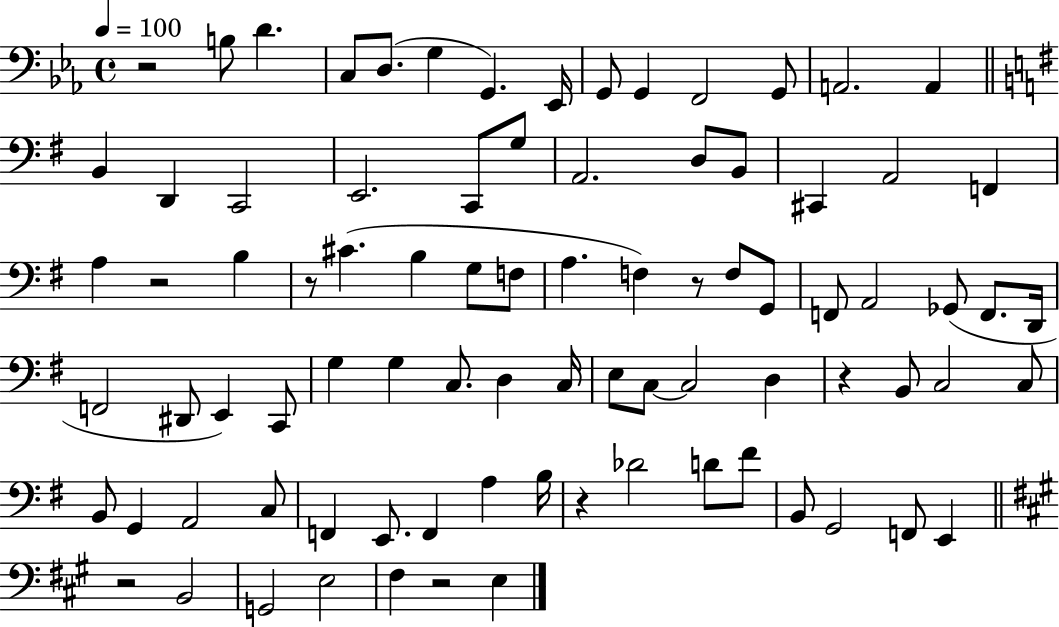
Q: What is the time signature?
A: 4/4